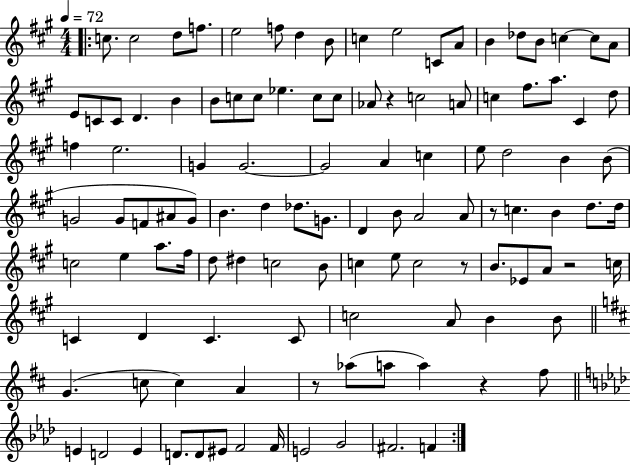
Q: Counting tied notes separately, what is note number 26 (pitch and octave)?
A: C5